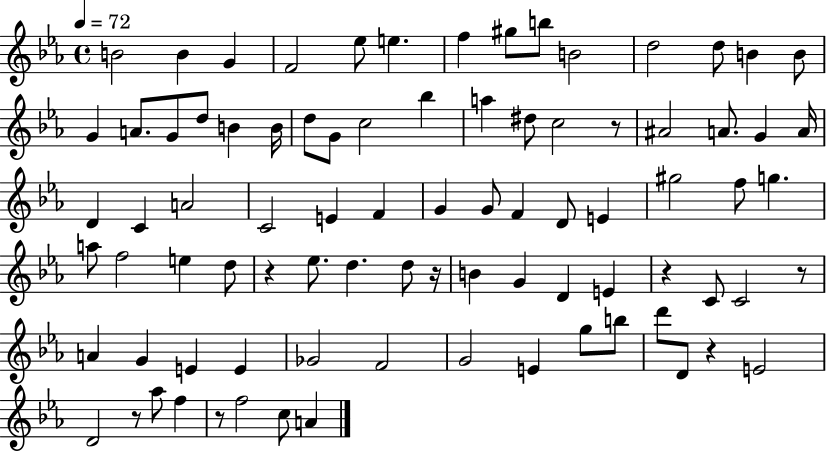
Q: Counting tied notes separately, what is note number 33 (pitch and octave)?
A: C4